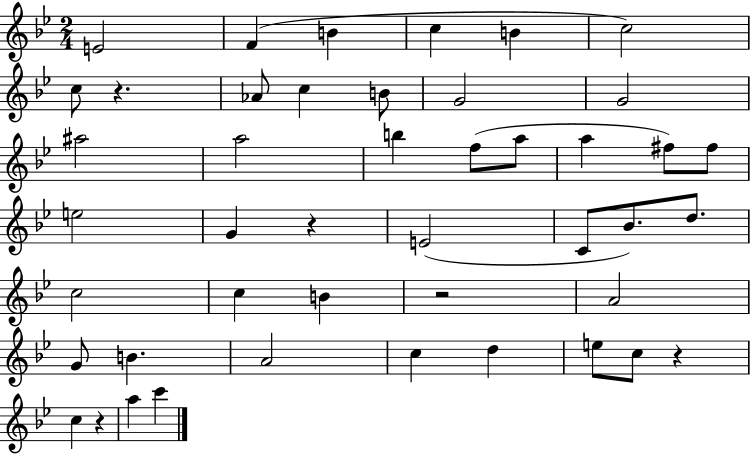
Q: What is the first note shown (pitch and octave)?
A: E4